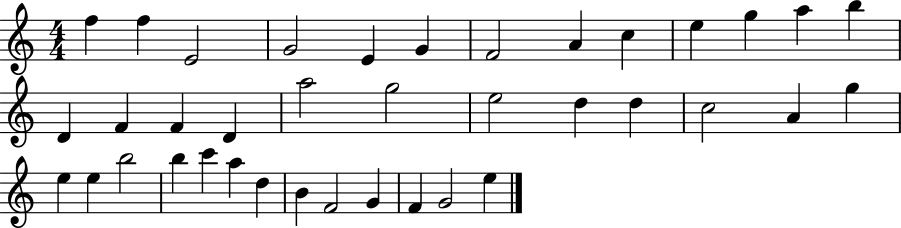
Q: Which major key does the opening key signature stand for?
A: C major